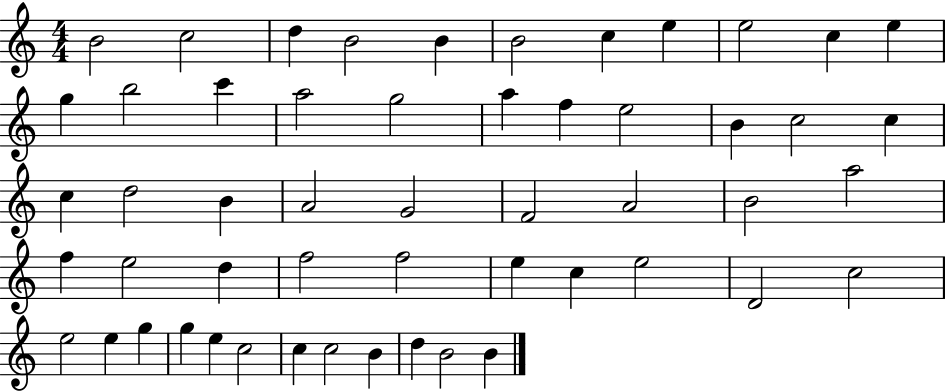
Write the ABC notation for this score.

X:1
T:
M:4/4
L:1/8
K:C
B4 c4 | d2 B4 B2 | B4 c2 e2 | e4 c2 e2 |
g2 b4 c'2 | a4 g4 | a2 f2 e4 | B2 c4 c2 |
c2 d4 B2 | A4 G4 | F4 A4 | B4 a4 |
f2 e4 d2 | f4 f4 | e2 c2 e4 | D4 c4 |
e4 e2 g2 | g2 e2 c4 | c2 c4 B2 | d2 B4 B2 |]